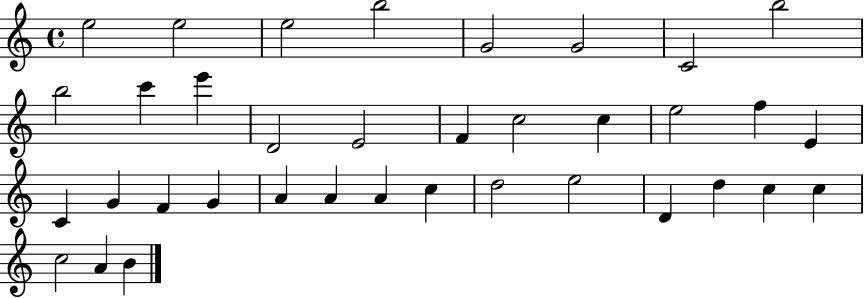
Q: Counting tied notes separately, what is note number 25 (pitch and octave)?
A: A4